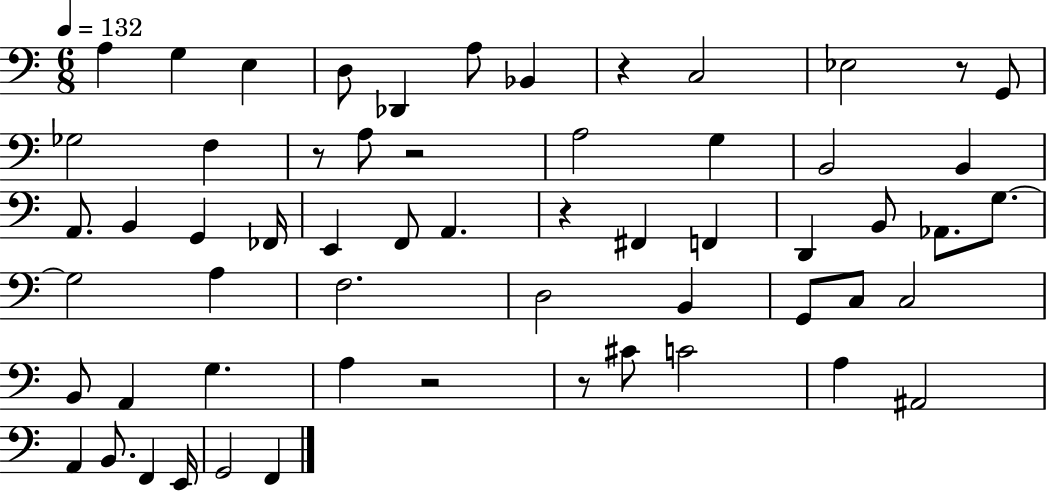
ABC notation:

X:1
T:
M:6/8
L:1/8
Q:1/4=132
K:C clef=bass
A,2 G,2 E,2 | D, _D,,2 A, _B,,2 | z2 C,4 | _E,4 z G,, |
_G,4 F,2 | z A, z4 | A,4 G,2 | B,,4 B,,2 |
A,,3/2 B,,2 G,,2 _F,,/2 | E,,2 F,, A,,3 | z2 ^F,,2 =F,,2 | D,,2 B,, _A,,3/2 G,3/2- |
G,4 A,2 | F,6 | D,4 B,,2 | G,, C, C,4 |
B,, A,,2 G,3 | A,2 z4 | z ^C =C4 | A,2 ^A,,4 |
A,,2 B,,3/2 F,,2 E,,/2 | G,,4 F,,2 |]